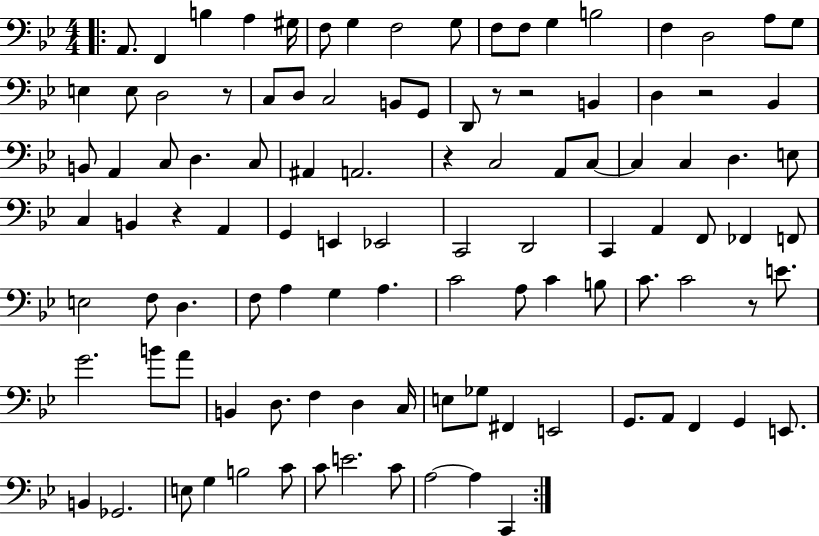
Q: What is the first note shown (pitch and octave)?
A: A2